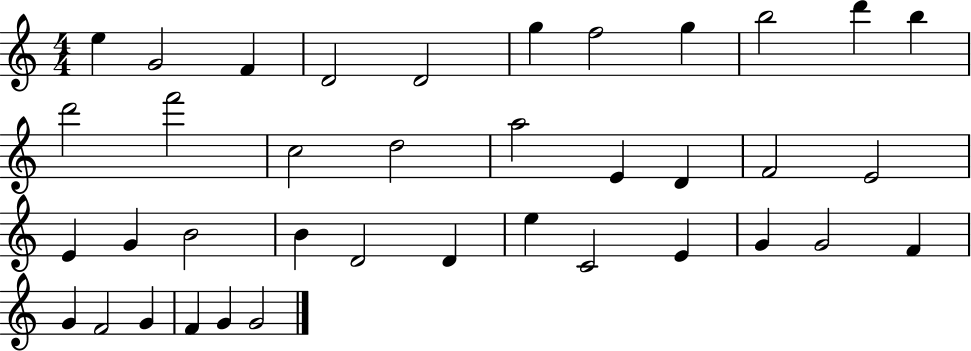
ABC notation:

X:1
T:
M:4/4
L:1/8
K:C
e2 G4 F2 | D4 D4 | g2 f4 g2 | b4 d'2 b2 |
d'4 f'4 | c4 d4 | a4 E2 D2 | F4 E4 |
E2 G2 B4 | B2 D4 D2 | e2 C4 E2 | G2 G4 F2 |
G2 F4 G2 | F2 G2 G4 |]